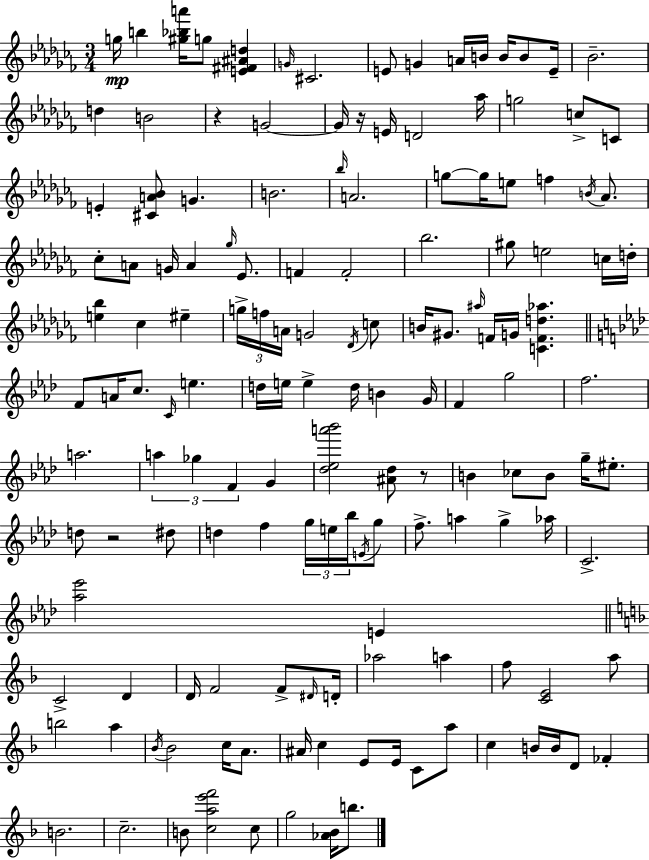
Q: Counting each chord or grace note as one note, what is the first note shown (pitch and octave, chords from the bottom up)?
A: G5